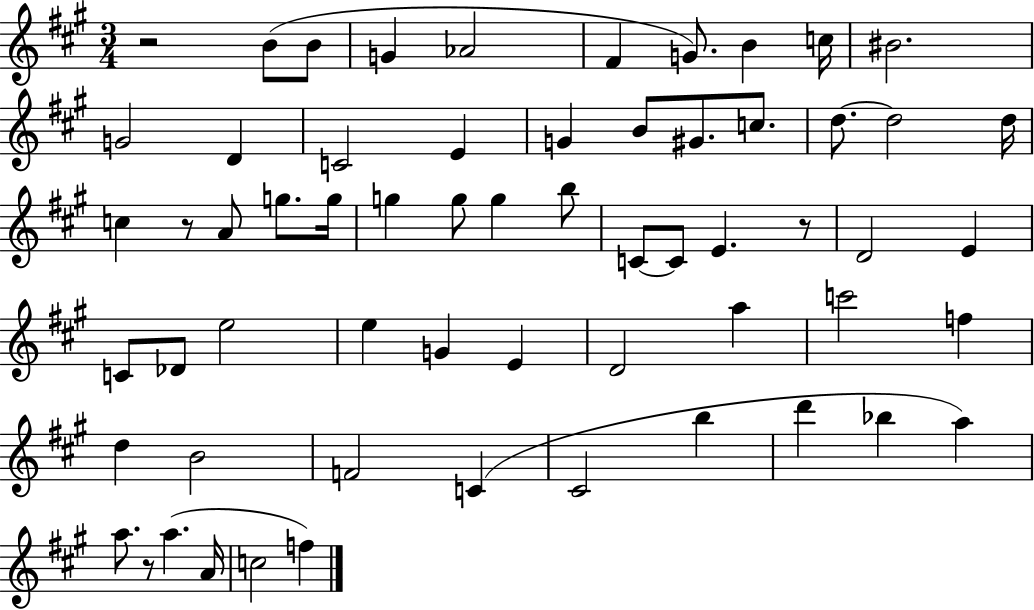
R/h B4/e B4/e G4/q Ab4/h F#4/q G4/e. B4/q C5/s B#4/h. G4/h D4/q C4/h E4/q G4/q B4/e G#4/e. C5/e. D5/e. D5/h D5/s C5/q R/e A4/e G5/e. G5/s G5/q G5/e G5/q B5/e C4/e C4/e E4/q. R/e D4/h E4/q C4/e Db4/e E5/h E5/q G4/q E4/q D4/h A5/q C6/h F5/q D5/q B4/h F4/h C4/q C#4/h B5/q D6/q Bb5/q A5/q A5/e. R/e A5/q. A4/s C5/h F5/q